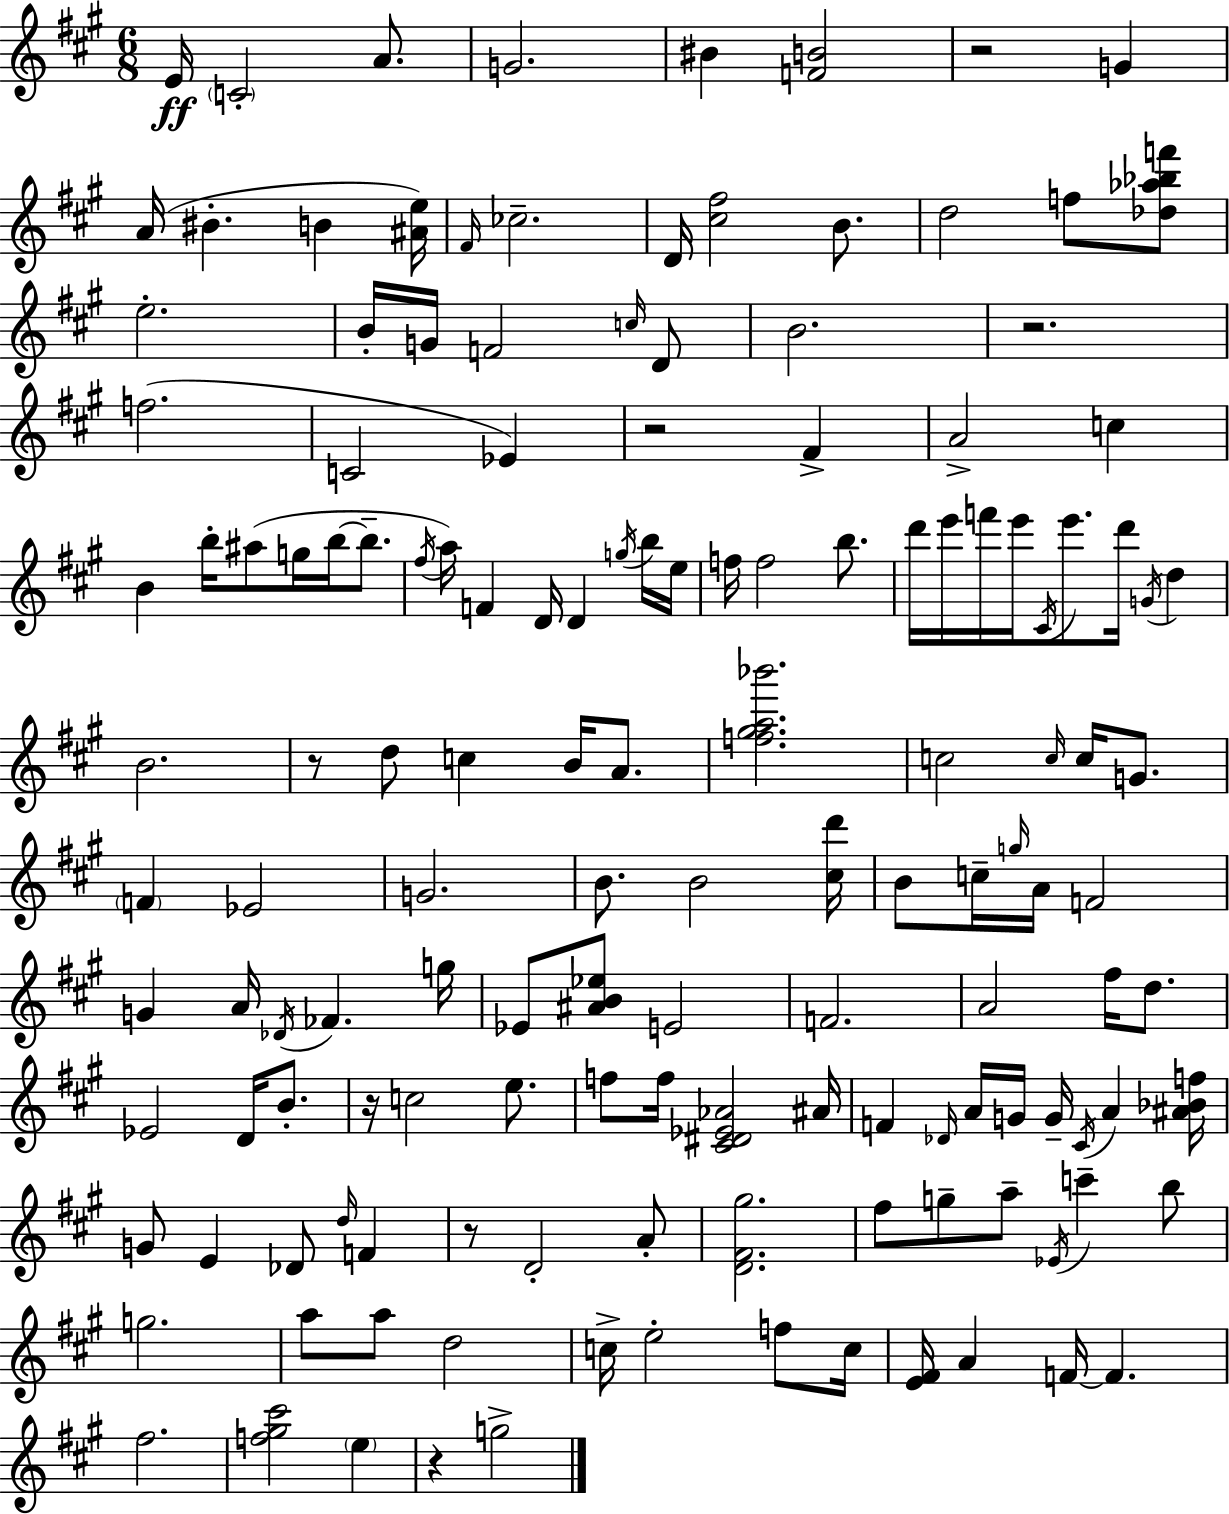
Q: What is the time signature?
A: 6/8